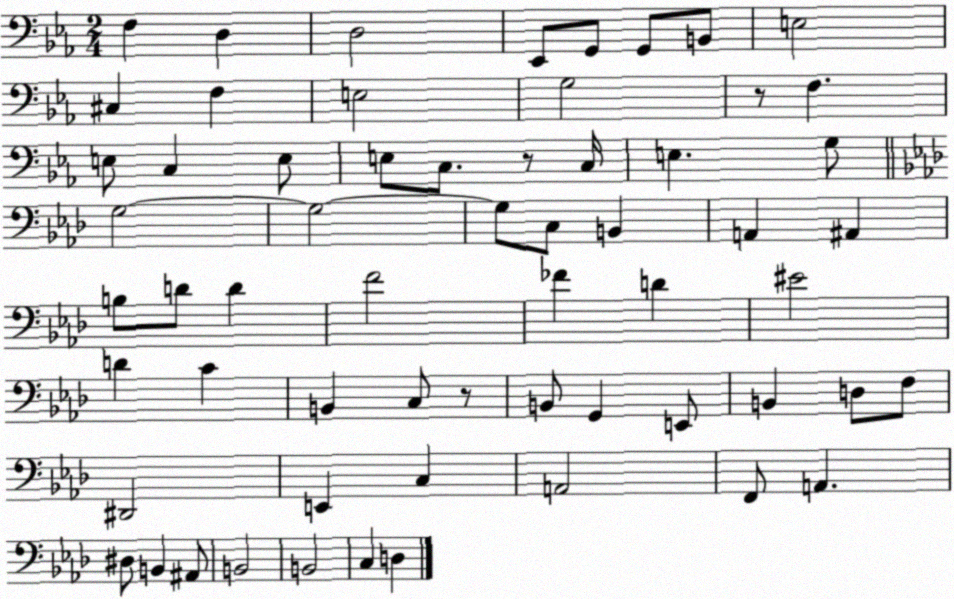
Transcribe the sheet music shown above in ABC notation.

X:1
T:
M:2/4
L:1/8
K:Eb clef=bass
F,2 D,2 | D,4 | E,, G,, G,, =B,, | =E,4 |
^C,2 F,2 | =E,4 | G,4 | z F,3 |
=E, C,2 =E, | =E, C,3/2 z C,/2 | =E,3 G, ||
K:Ab clef=bass
G,4- | G,4- | G, C, =B,,2 | =A,,2 ^A,,2 |
=B, =D =D2 | F4 | _F2 =D2 | ^E4 |
=D2 C2 | =B,,2 C, z | =B,, G,,2 =E,, | =B,,2 =D, F, |
^D,,4 | =E,,2 C,2 | =A,,4 | F,, =A,,3 |
^D, =B,,2 ^A,, | =B,,4 | =B,,4 | C,2 =D,2 |]